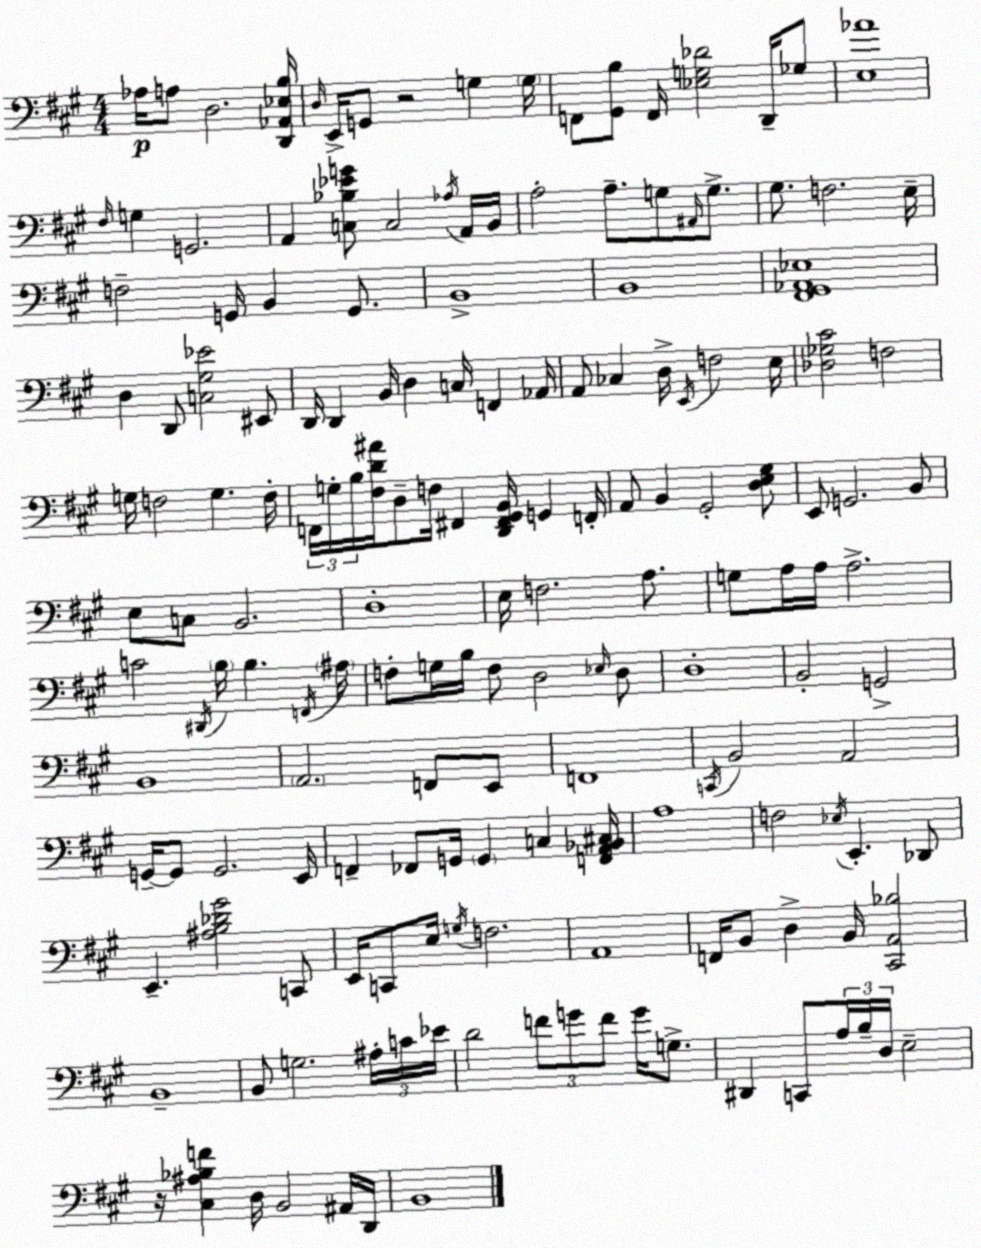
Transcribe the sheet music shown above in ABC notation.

X:1
T:
M:4/4
L:1/8
K:A clef=bass
!p!_A,/2 =A, D,6 [D,,_A,,_E,B,]/2 | {D,/2} !accent!E,,/2 =G,, z4 =G,2 =G,/2 | =F,, [G,,B,] =F,,/2 [_E,=G,_D]4 !tenuto!=D,,/2 _G, | [E,_A]8 |
{F,/2} =G,2 =G,,6 | A,,2 [=C,_B,_E=G] =C,4 {/_A,/2} =A,,/2 =B,,/2 | .A,4 !tenuto!A,3/2 =G, {^A,,/2} !accent!=G,3/2 | G,3/2 =F,6 !tenuto!E,/2 |
!tenuto!=F,4 =G,,/2 B,,2 =G,,3/2 | !accent!B,,8 | B,,8 | [F,,G,,_A,,_E,]8 |
D,2 D,, [=C,G,_E]4 ^E,, | D,,/2 D,,2 B,,/2 D,2 =C,/2 =F,,2 _A,,/2 | A,, _C,2 !accent!D,/2 {/E,,/2} =F,4 E,/2 | [_D,_G,C]4 =F,4 |
=G,/2 =F,4 =G,3 .=F,/2 | (3=F,,/2 .=G,/2 B,/2 [^F,D^A]/2 !tenuto!D, =F,/2 ^F,,2 [D,,^F,,^G,,B,,]/2 =G,,2 .=F,,/2 | A,, B,,2 .G,,4 [D,E,G,] | E,, =G,,6 B,, |
E, =C, B,,6 | .D,8 | E,/2 =F,6 A,3/2 | =G, A,/2 A,/2 !accent!A,6 |
=C4 {/^D,,/2} B,/2 B,3 {/=F,,/2} ^A,/2 | .=F, =G,/2 B,/2 =F, D,4 {_E,/2} D, | .D,8 | .B,,4 !accent!=G,,4 |
B,,8 | A,,6 =F,, E,, | =F,,8 | {/=C,,/2} B,,4 A,,4 |
!tenuto!=G,,/2- =G,, =G,,6 E,,/2 | !tenuto!=F,,2 _F,, =G,,/2 =G,,2 =C,2 [=F,,A,,_B,,^C,]/2 | A,8 | =F,4 {/_E,/2} .=E,,3 _D,, |
!tenuto!E,,3 [^A,B,_DG]4 =C,, | E,,/2 =C,, E,/2 {/=G,/2} =F,6 | A,,8 | =F,,/2 B,, !accent!D,2 B,,/2 [C,,A,,_B,]4 |
!tenuto!B,,8 | B,, =G,6 (3.^A,/2 =C/2 _E/2 | D4 (3=F =G =F =G/2 !accent!=G,3/2 | ^D,,2 =C,, (3A,/2 !tenuto!B,/2 =D,/2 !tenuto!E,4 |
z/2 [C,^A,_B,=F]2 D,/2 =B,,4 ^A,,/2 D,,/2 | B,,8 |]